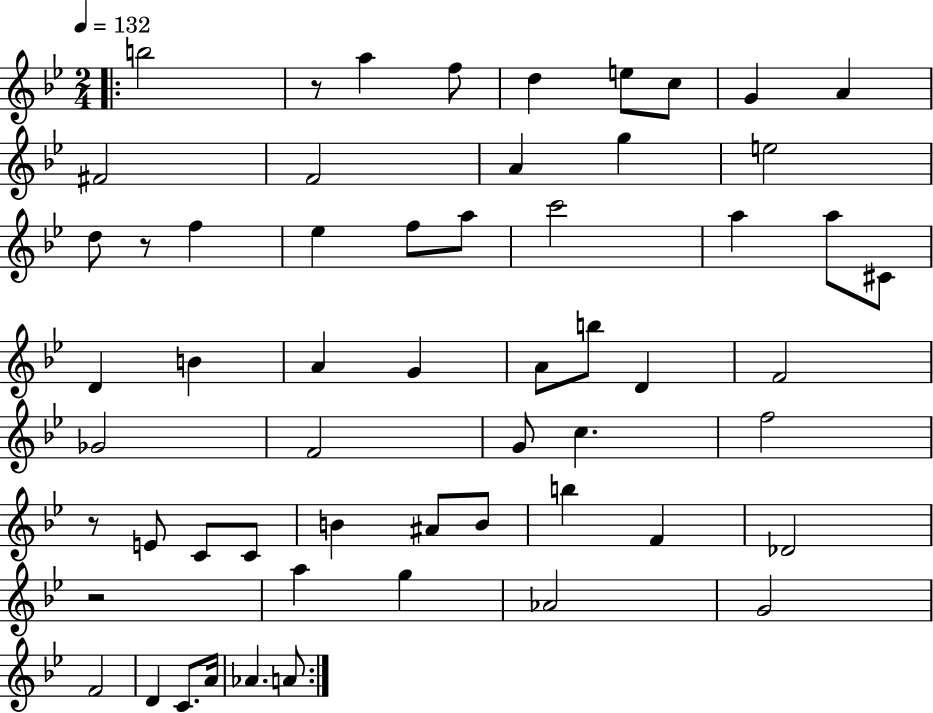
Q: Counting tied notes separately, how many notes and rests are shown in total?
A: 58